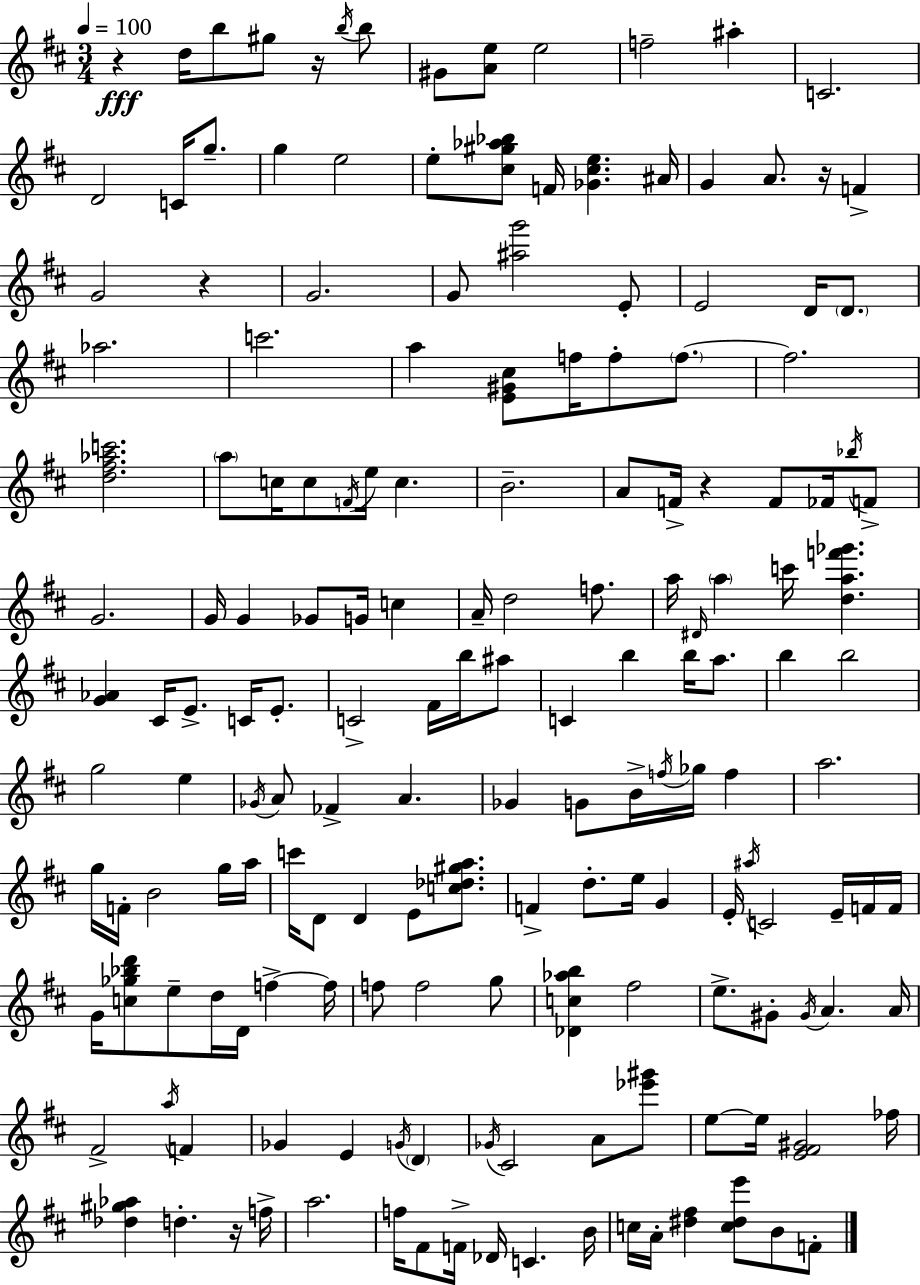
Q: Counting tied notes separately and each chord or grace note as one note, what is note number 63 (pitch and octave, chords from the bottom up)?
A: F5